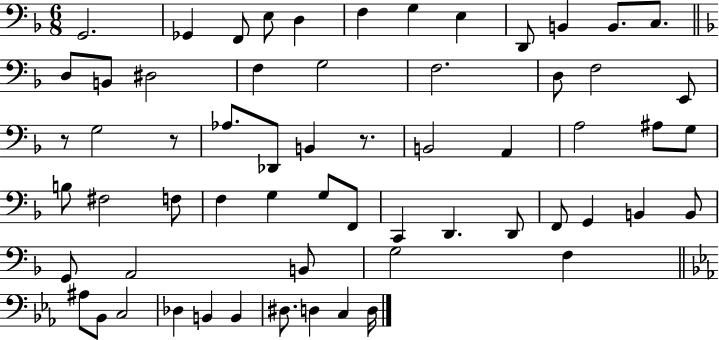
G2/h. Gb2/q F2/e E3/e D3/q F3/q G3/q E3/q D2/e B2/q B2/e. C3/e. D3/e B2/e D#3/h F3/q G3/h F3/h. D3/e F3/h E2/e R/e G3/h R/e Ab3/e. Db2/e B2/q R/e. B2/h A2/q A3/h A#3/e G3/e B3/e F#3/h F3/e F3/q G3/q G3/e F2/e C2/q D2/q. D2/e F2/e G2/q B2/q B2/e G2/e A2/h B2/e G3/h F3/q A#3/e Bb2/e C3/h Db3/q B2/q B2/q D#3/e. D3/q C3/q D3/s